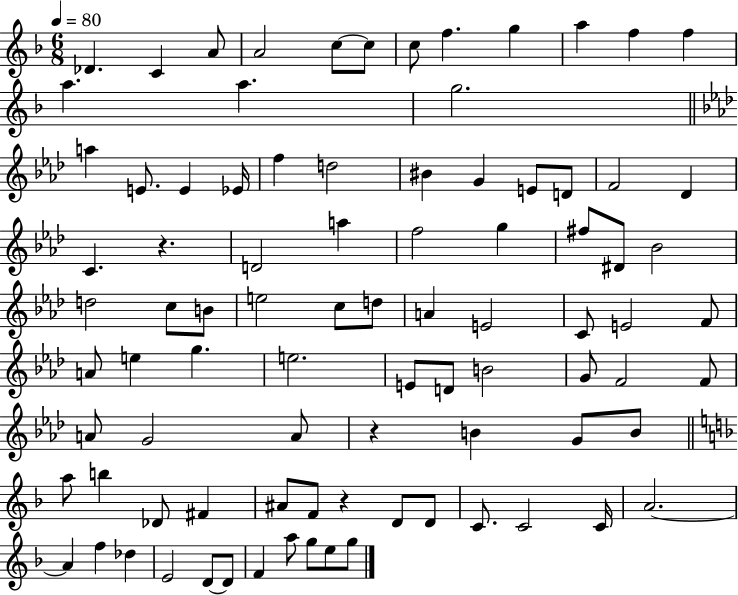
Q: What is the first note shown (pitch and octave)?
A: Db4